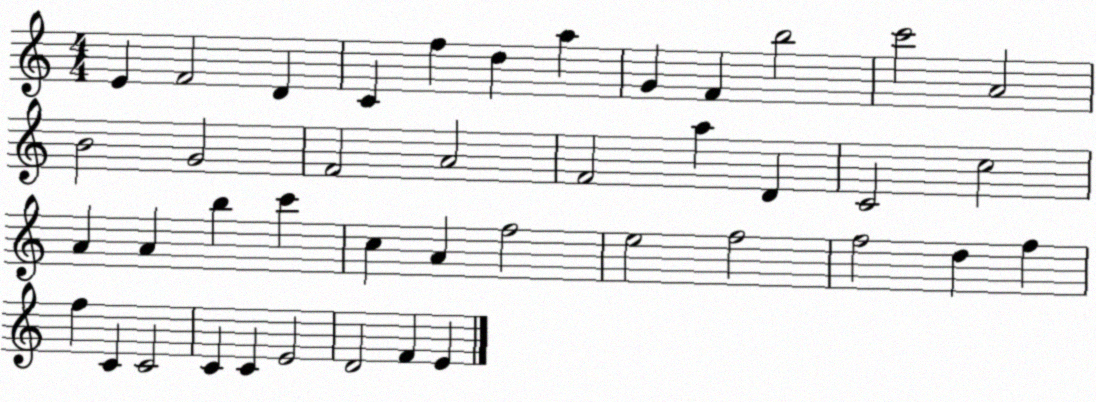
X:1
T:
M:4/4
L:1/8
K:C
E2 F4 D2 | C2 f2 d2 a2 | G2 F2 b4 | c'4 A4 |
B4 G4 | F4 A4 | F4 a2 D2 | C4 c4 |
A2 A2 b2 c'2 | c2 A2 f4 | e4 f4 | f4 d2 f2 |
f2 C2 C4 | C2 C2 E4 | D4 F2 E2 |]